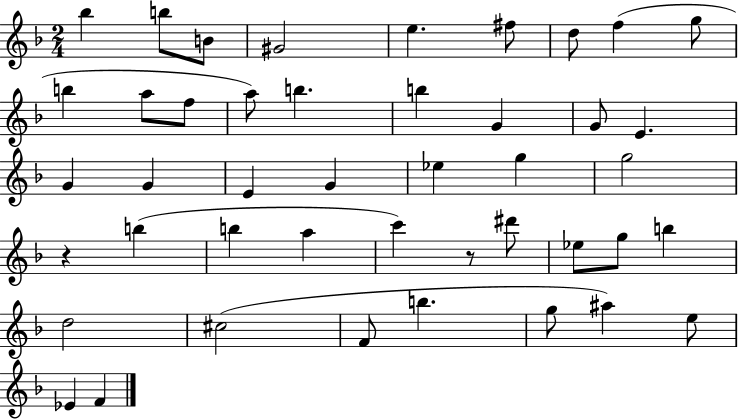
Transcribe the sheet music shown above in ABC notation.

X:1
T:
M:2/4
L:1/8
K:F
b2 =b =B | ^G4 | e3 ^f | d (f2 g |
=b2 a f | a) =b3 | =b2 G2 | G E3 |
G2 G2 | E2 G2 | _e2 g2 | g4 |
z2 (=b2 | =b2 a2 | c'2) z ^d' | _e g =b2 |
d4 | (^c4 | F =b3 | g ^a2) e |
_E2 F2 |]